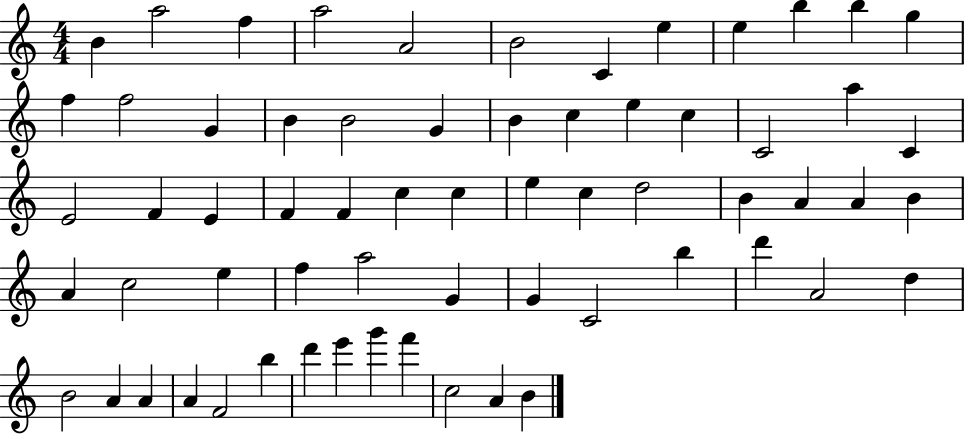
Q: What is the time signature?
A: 4/4